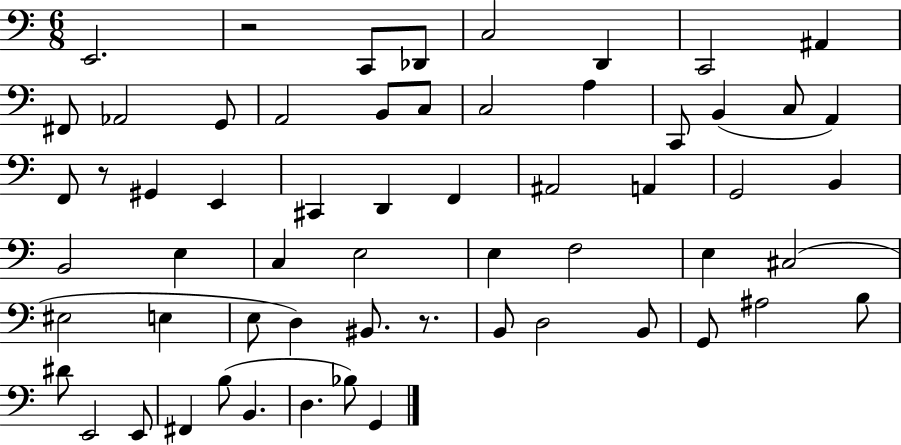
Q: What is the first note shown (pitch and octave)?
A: E2